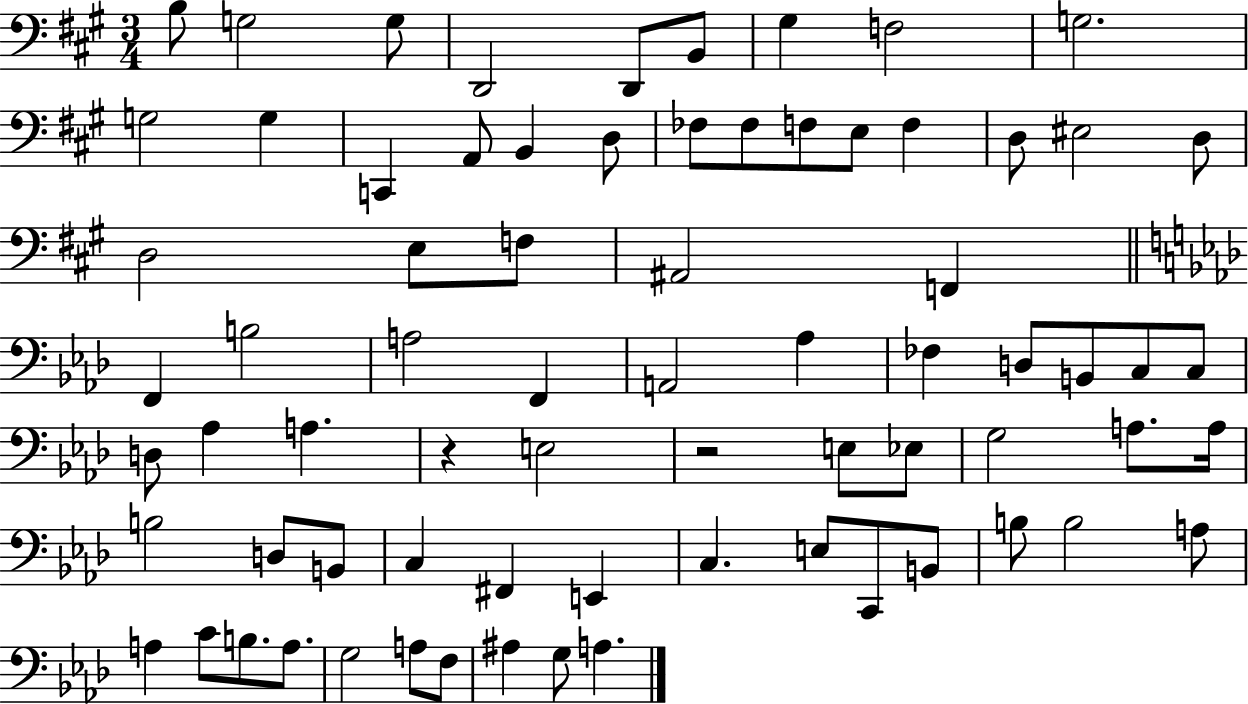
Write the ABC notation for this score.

X:1
T:
M:3/4
L:1/8
K:A clef=bass
B, =G,4 =G, | D,,4 D,, B,, | G,2 =F,4 | =G,6 |
=G,4 =G,2 | =C,,2 A,, B,,2 D, | _F, _F, =F, E, =F,2 | D, ^E,4 D, |
D,4 E, =F, | ^A,,4 =F,,2 ||
K:Ab clef=bass
F,,2 =B,4 | =A,4 F,,2 | =A,,4 _A,2 | _F,2 =D, =B,, C, C, |
=D, A,2 =A,3 | z2 =E,4 | z4 =E, _E, | G,4 =A,3/2 =A,/2 |
=B,4 =D, =B,, | C,2 ^F,,2 =E,,2 | C,3 =E, C,, =B,, | =B, =B,4 =A, |
=A,2 C =B,3/2 =A,3/2 | G,4 =A, F, | ^A,2 G, =A,3 |]